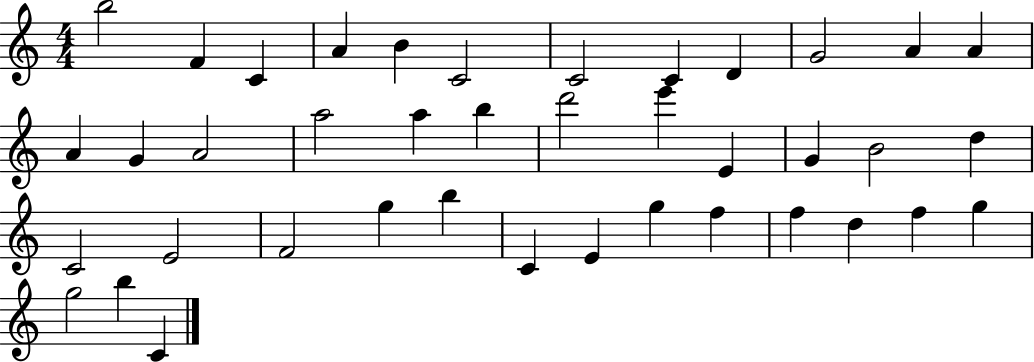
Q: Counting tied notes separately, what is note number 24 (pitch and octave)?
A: D5